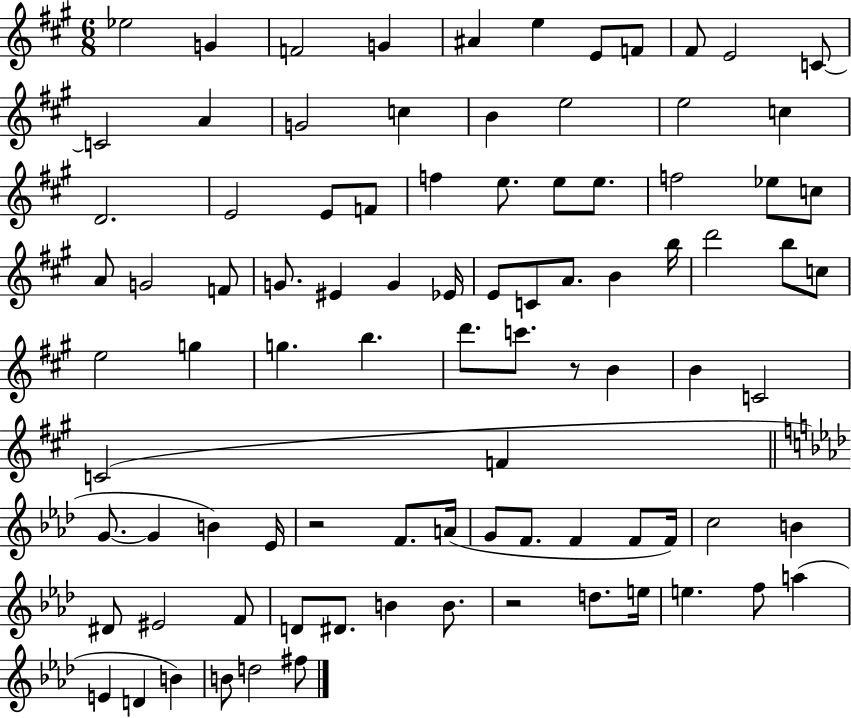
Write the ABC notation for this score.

X:1
T:
M:6/8
L:1/8
K:A
_e4 =G2 | =F4 =G2 | ^A2 e2 E =F | F E4 =C- |
=C4 A2 | =G4 =c2 | B2 e4 | e4 =c2 |
D6 | E4 E =F | =f2 e3/2 e e3/2 | =f4 _e =c |
A =G4 =F | =G3/2 ^E2 =G2 _E/2 | E =C A3/2 B2 b/2 | d'4 b =c |
e4 =g2 | =g3 b3 | d'3/2 =c'3/2 z B2 | B2 =C4 |
(=C4 =F2 ||
K:Ab
G3/2- G2 =B2) E/2 | z4 F3/2 (=A/2 | G F3/2 F2 F F/2) | c4 =B2 |
^D ^E4 F | =D ^D3/2 =B2 =B3/2 | z4 =d3/2 =e/2 | =e3 f (=a2 |
=E2 =D2 =B2) | =B =d4 ^f |]